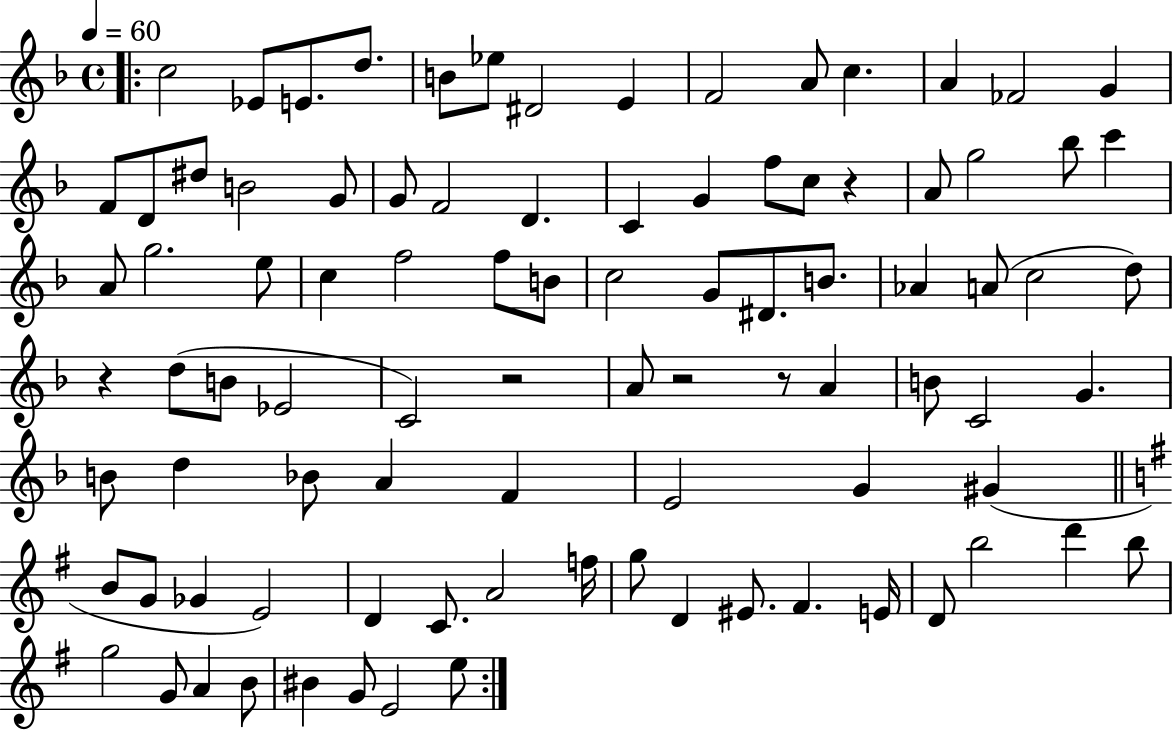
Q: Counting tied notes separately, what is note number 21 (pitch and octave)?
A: F4